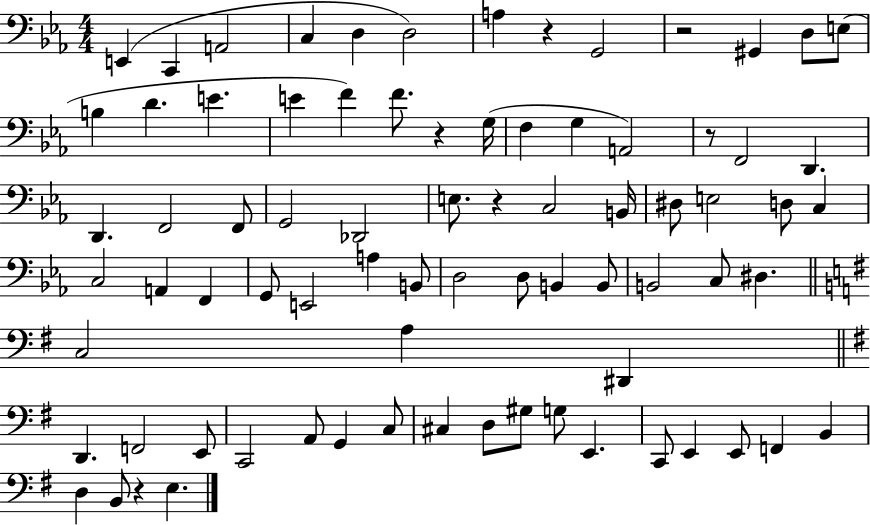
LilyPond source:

{
  \clef bass
  \numericTimeSignature
  \time 4/4
  \key ees \major
  e,4( c,4 a,2 | c4 d4 d2) | a4 r4 g,2 | r2 gis,4 d8 e8( | \break b4 d'4. e'4. | e'4 f'4) f'8. r4 g16( | f4 g4 a,2) | r8 f,2 d,4. | \break d,4. f,2 f,8 | g,2 des,2 | e8. r4 c2 b,16 | dis8 e2 d8 c4 | \break c2 a,4 f,4 | g,8 e,2 a4 b,8 | d2 d8 b,4 b,8 | b,2 c8 dis4. | \break \bar "||" \break \key g \major c2 a4 dis,4 | \bar "||" \break \key g \major d,4. f,2 e,8 | c,2 a,8 g,4 c8 | cis4 d8 gis8 g8 e,4. | c,8 e,4 e,8 f,4 b,4 | \break d4 b,8 r4 e4. | \bar "|."
}